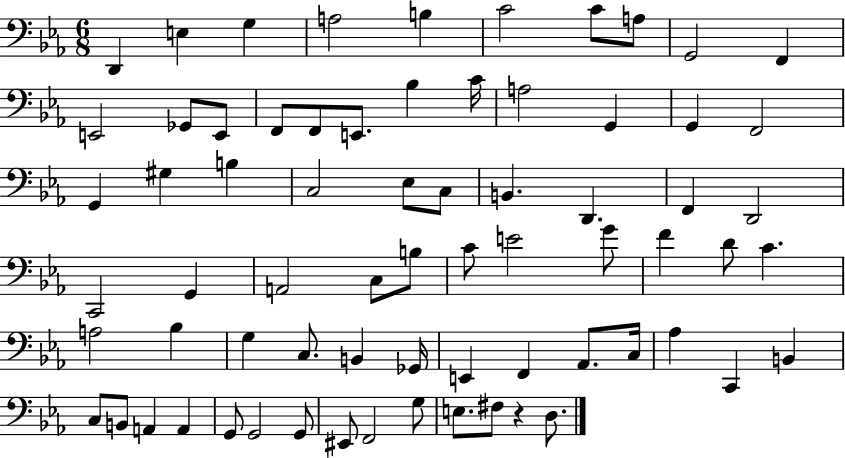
D2/q E3/q G3/q A3/h B3/q C4/h C4/e A3/e G2/h F2/q E2/h Gb2/e E2/e F2/e F2/e E2/e. Bb3/q C4/s A3/h G2/q G2/q F2/h G2/q G#3/q B3/q C3/h Eb3/e C3/e B2/q. D2/q. F2/q D2/h C2/h G2/q A2/h C3/e B3/e C4/e E4/h G4/e F4/q D4/e C4/q. A3/h Bb3/q G3/q C3/e. B2/q Gb2/s E2/q F2/q Ab2/e. C3/s Ab3/q C2/q B2/q C3/e B2/e A2/q A2/q G2/e G2/h G2/e E#2/e F2/h G3/e E3/e. F#3/e R/q D3/e.